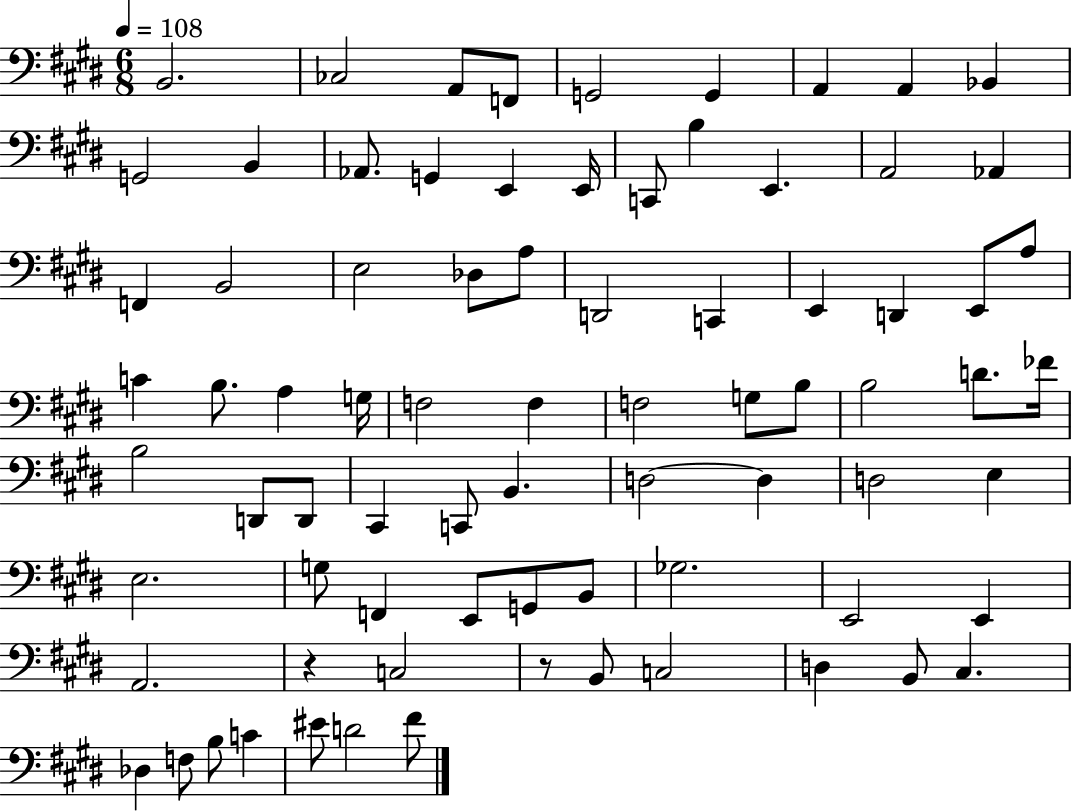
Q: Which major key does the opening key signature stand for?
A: E major